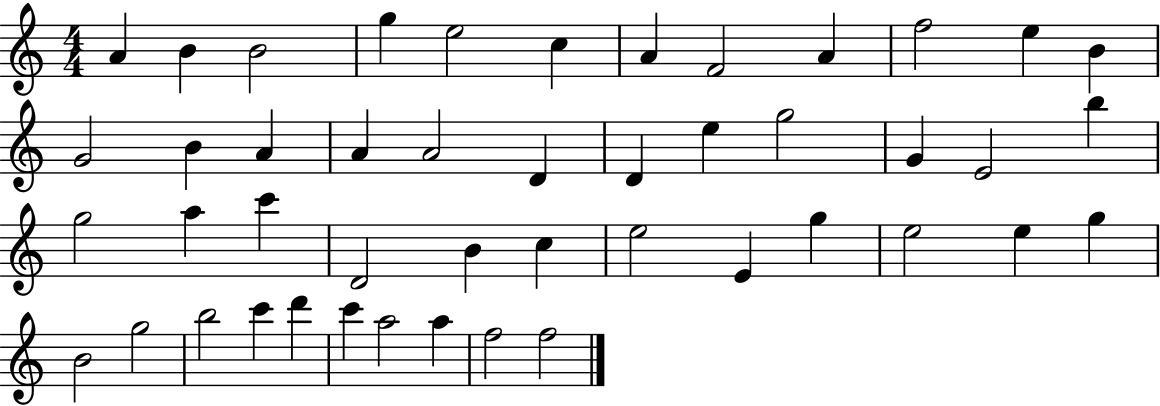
A4/q B4/q B4/h G5/q E5/h C5/q A4/q F4/h A4/q F5/h E5/q B4/q G4/h B4/q A4/q A4/q A4/h D4/q D4/q E5/q G5/h G4/q E4/h B5/q G5/h A5/q C6/q D4/h B4/q C5/q E5/h E4/q G5/q E5/h E5/q G5/q B4/h G5/h B5/h C6/q D6/q C6/q A5/h A5/q F5/h F5/h